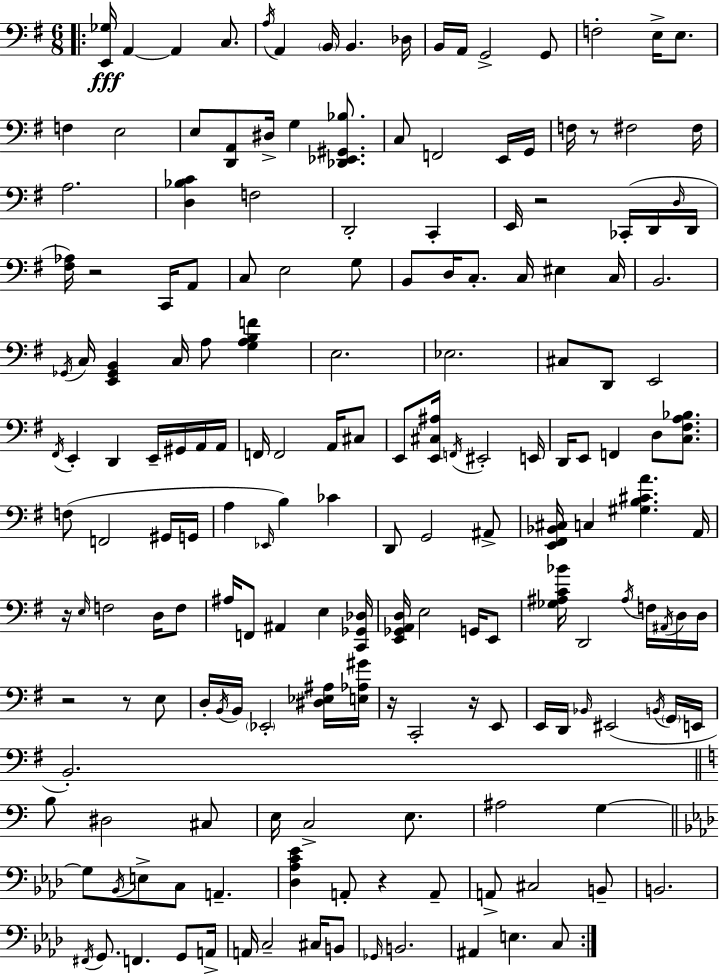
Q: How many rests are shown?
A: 9